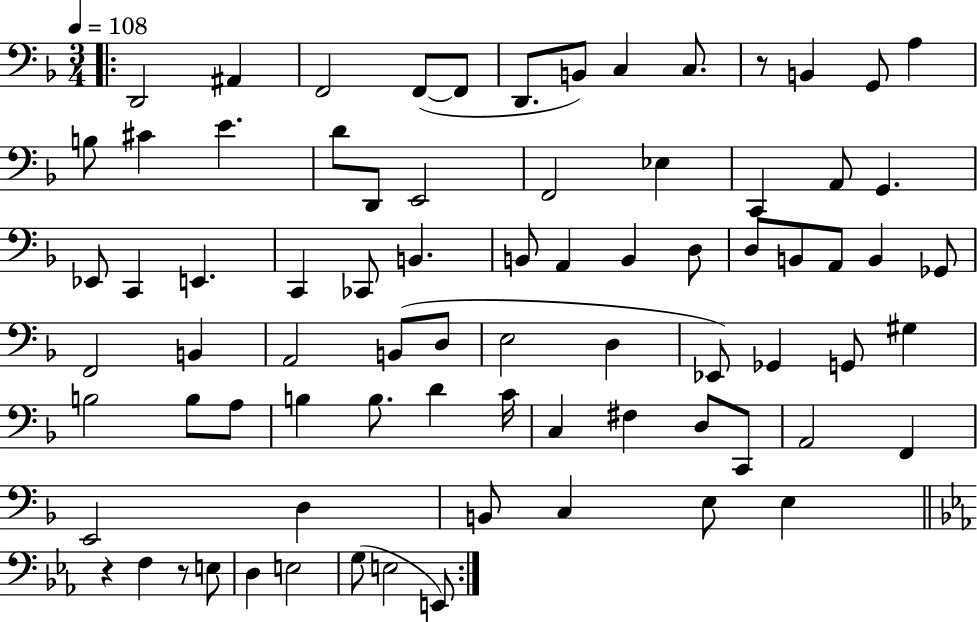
D2/h A#2/q F2/h F2/e F2/e D2/e. B2/e C3/q C3/e. R/e B2/q G2/e A3/q B3/e C#4/q E4/q. D4/e D2/e E2/h F2/h Eb3/q C2/q A2/e G2/q. Eb2/e C2/q E2/q. C2/q Cb2/e B2/q. B2/e A2/q B2/q D3/e D3/e B2/e A2/e B2/q Gb2/e F2/h B2/q A2/h B2/e D3/e E3/h D3/q Eb2/e Gb2/q G2/e G#3/q B3/h B3/e A3/e B3/q B3/e. D4/q C4/s C3/q F#3/q D3/e C2/e A2/h F2/q E2/h D3/q B2/e C3/q E3/e E3/q R/q F3/q R/e E3/e D3/q E3/h G3/e E3/h E2/e